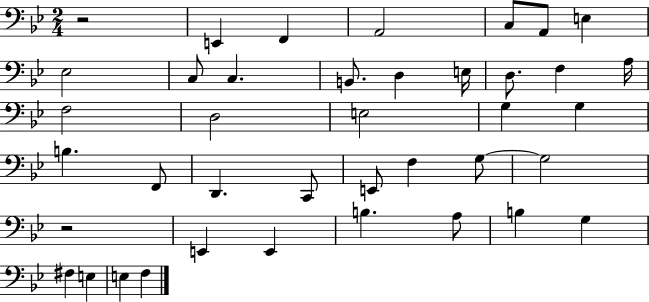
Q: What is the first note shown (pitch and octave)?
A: E2